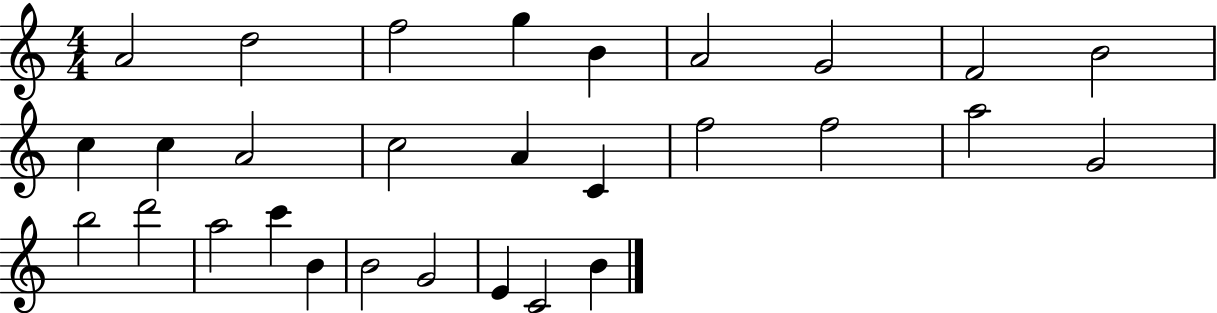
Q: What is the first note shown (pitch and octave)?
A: A4